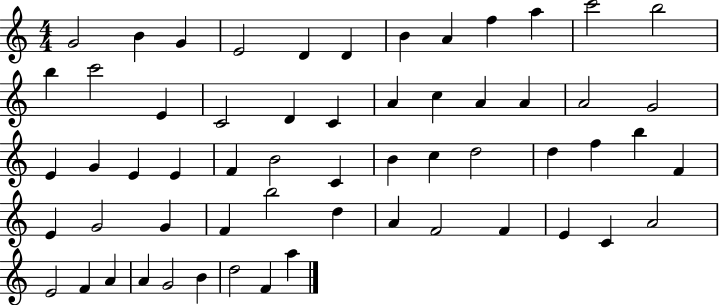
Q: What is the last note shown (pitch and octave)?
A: A5